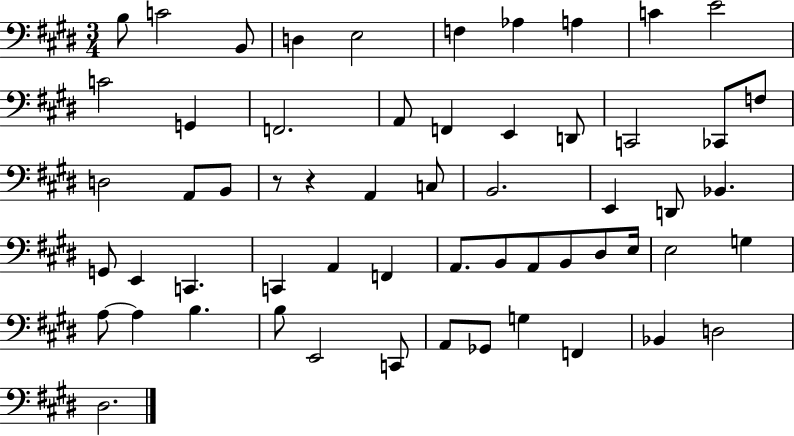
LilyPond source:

{
  \clef bass
  \numericTimeSignature
  \time 3/4
  \key e \major
  b8 c'2 b,8 | d4 e2 | f4 aes4 a4 | c'4 e'2 | \break c'2 g,4 | f,2. | a,8 f,4 e,4 d,8 | c,2 ces,8 f8 | \break d2 a,8 b,8 | r8 r4 a,4 c8 | b,2. | e,4 d,8 bes,4. | \break g,8 e,4 c,4. | c,4 a,4 f,4 | a,8. b,8 a,8 b,8 dis8 e16 | e2 g4 | \break a8~ a4 b4. | b8 e,2 c,8 | a,8 ges,8 g4 f,4 | bes,4 d2 | \break dis2. | \bar "|."
}